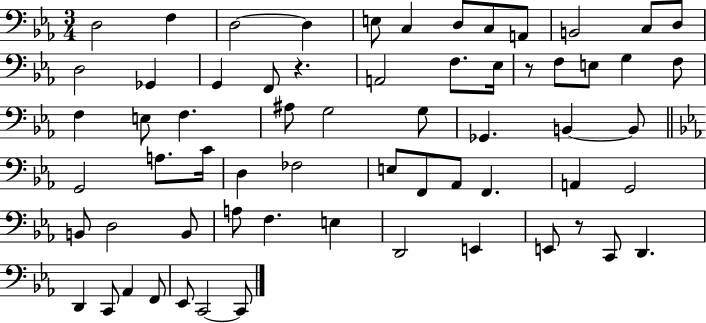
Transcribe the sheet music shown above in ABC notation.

X:1
T:
M:3/4
L:1/8
K:Eb clef=bass
D,4 F,2 | D,4- D,2 | =E, C,2 D, C, =A,, | =B,,4 C, D, |
D,4 _G,,2 | G,,2 F,, z3 | =A,,4 F,3/2 E,/2 | z F, =E, G,2 F, |
F,2 =E, F,3 | ^A, G,4 G, | _G,,3 =B,,2- =B,, ||
K:Eb clef=bass
G,,4 =A,3/2 C/2 | D,2 _F,4 | =E, F,, A,, F,,3 | =A,,2 G,,4 |
=B,, D,4 =B,, | =A, F,3 =E,2 | D,,4 =E,,2 | =E,, z C,, D,,3 |
D,,2 C,, A,,2 F,, | E,, C,,4- C,, |]